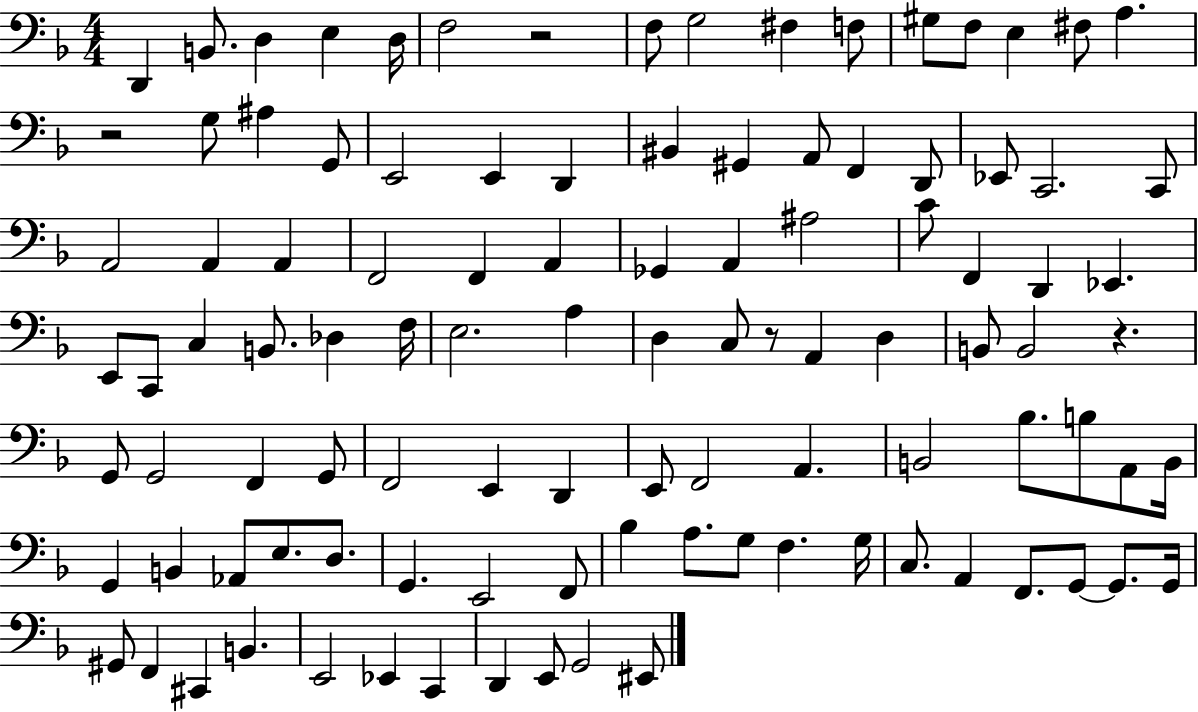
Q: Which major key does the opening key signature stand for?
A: F major